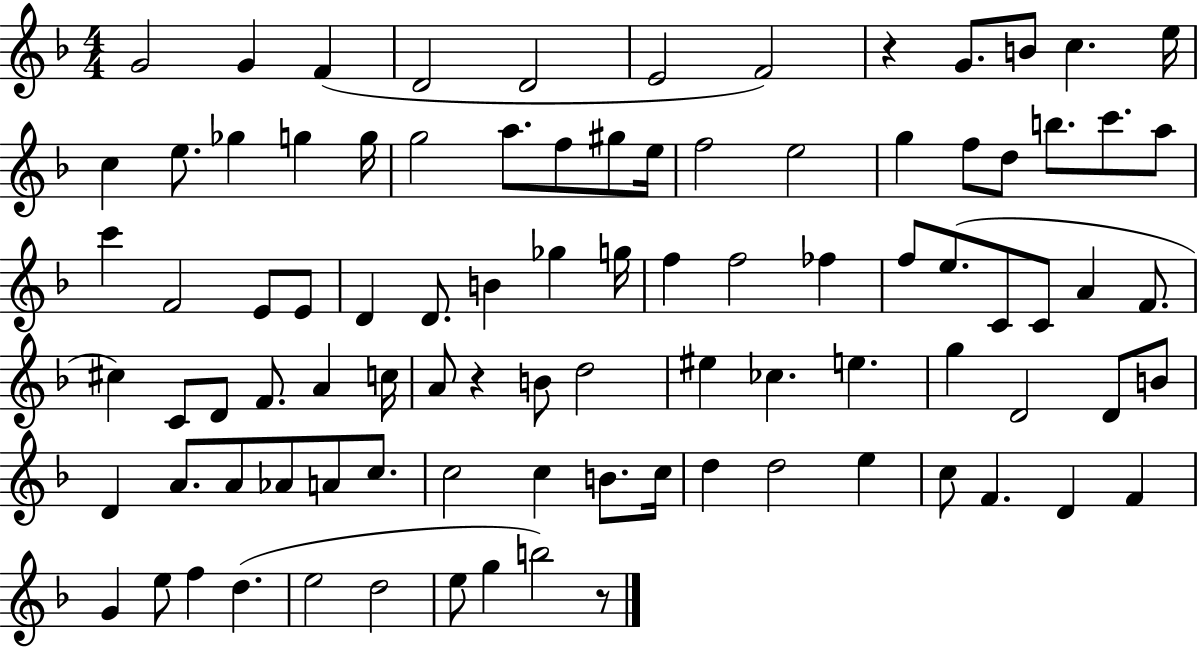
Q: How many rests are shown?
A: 3